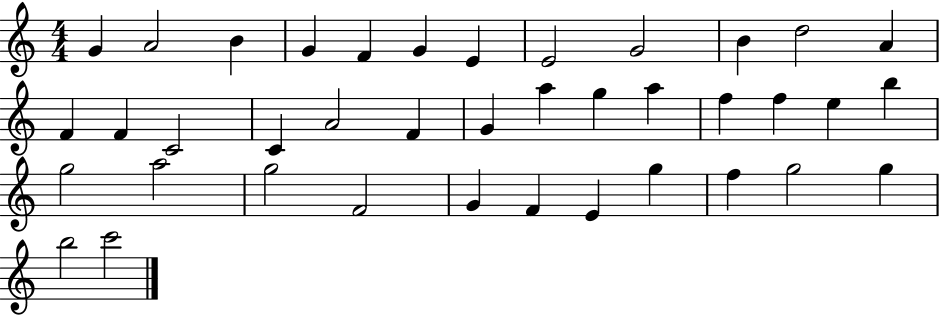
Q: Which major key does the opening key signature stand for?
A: C major